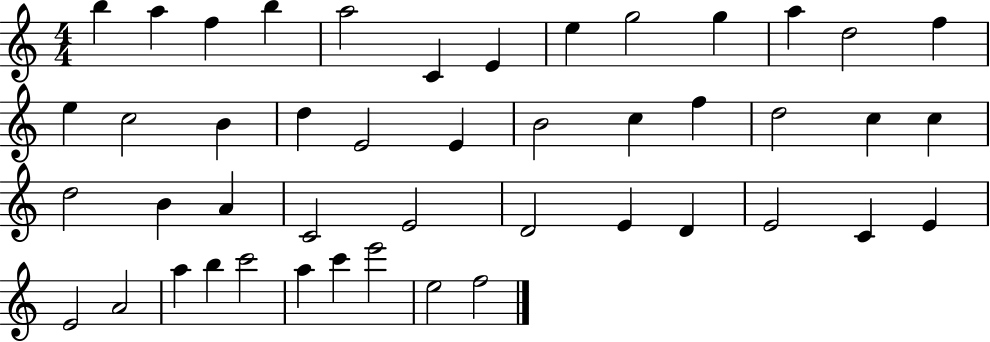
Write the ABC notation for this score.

X:1
T:
M:4/4
L:1/8
K:C
b2 a2 f2 b2 | a4 C2 E2 | e2 g4 g2 | a2 d4 f2 |
e2 c4 B2 | d2 E4 E2 | B4 c2 f2 | d4 c2 c2 |
d4 B2 A2 | C4 E4 | D4 E2 D2 | E4 C2 E2 |
E4 A4 | a2 b2 c'4 | a2 c'2 e'4 | e4 f4 |]